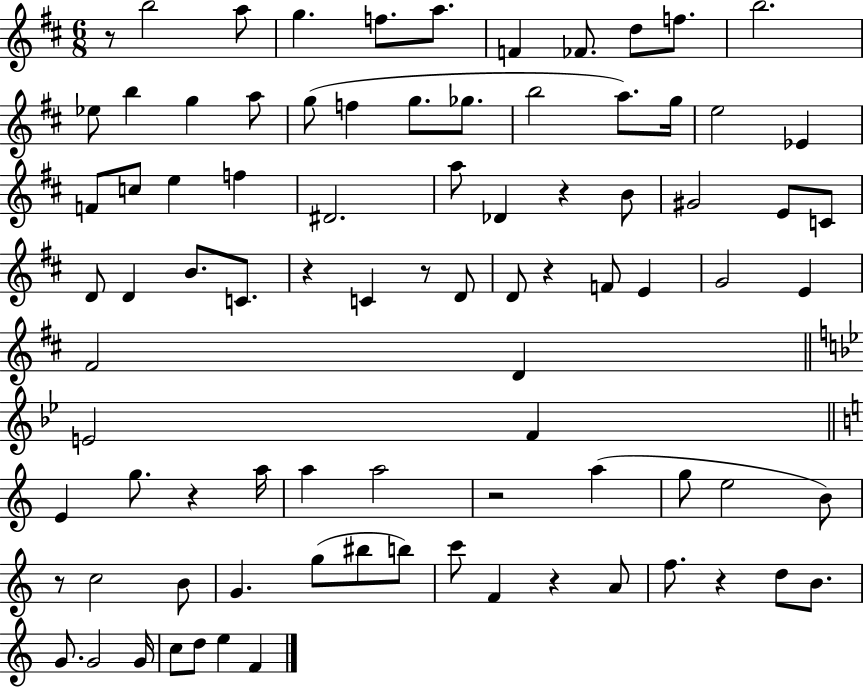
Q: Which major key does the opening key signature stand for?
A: D major